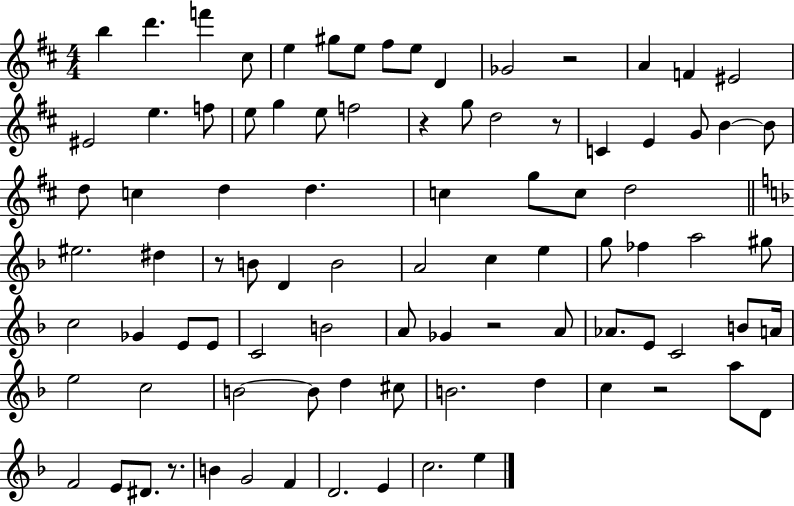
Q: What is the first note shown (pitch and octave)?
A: B5